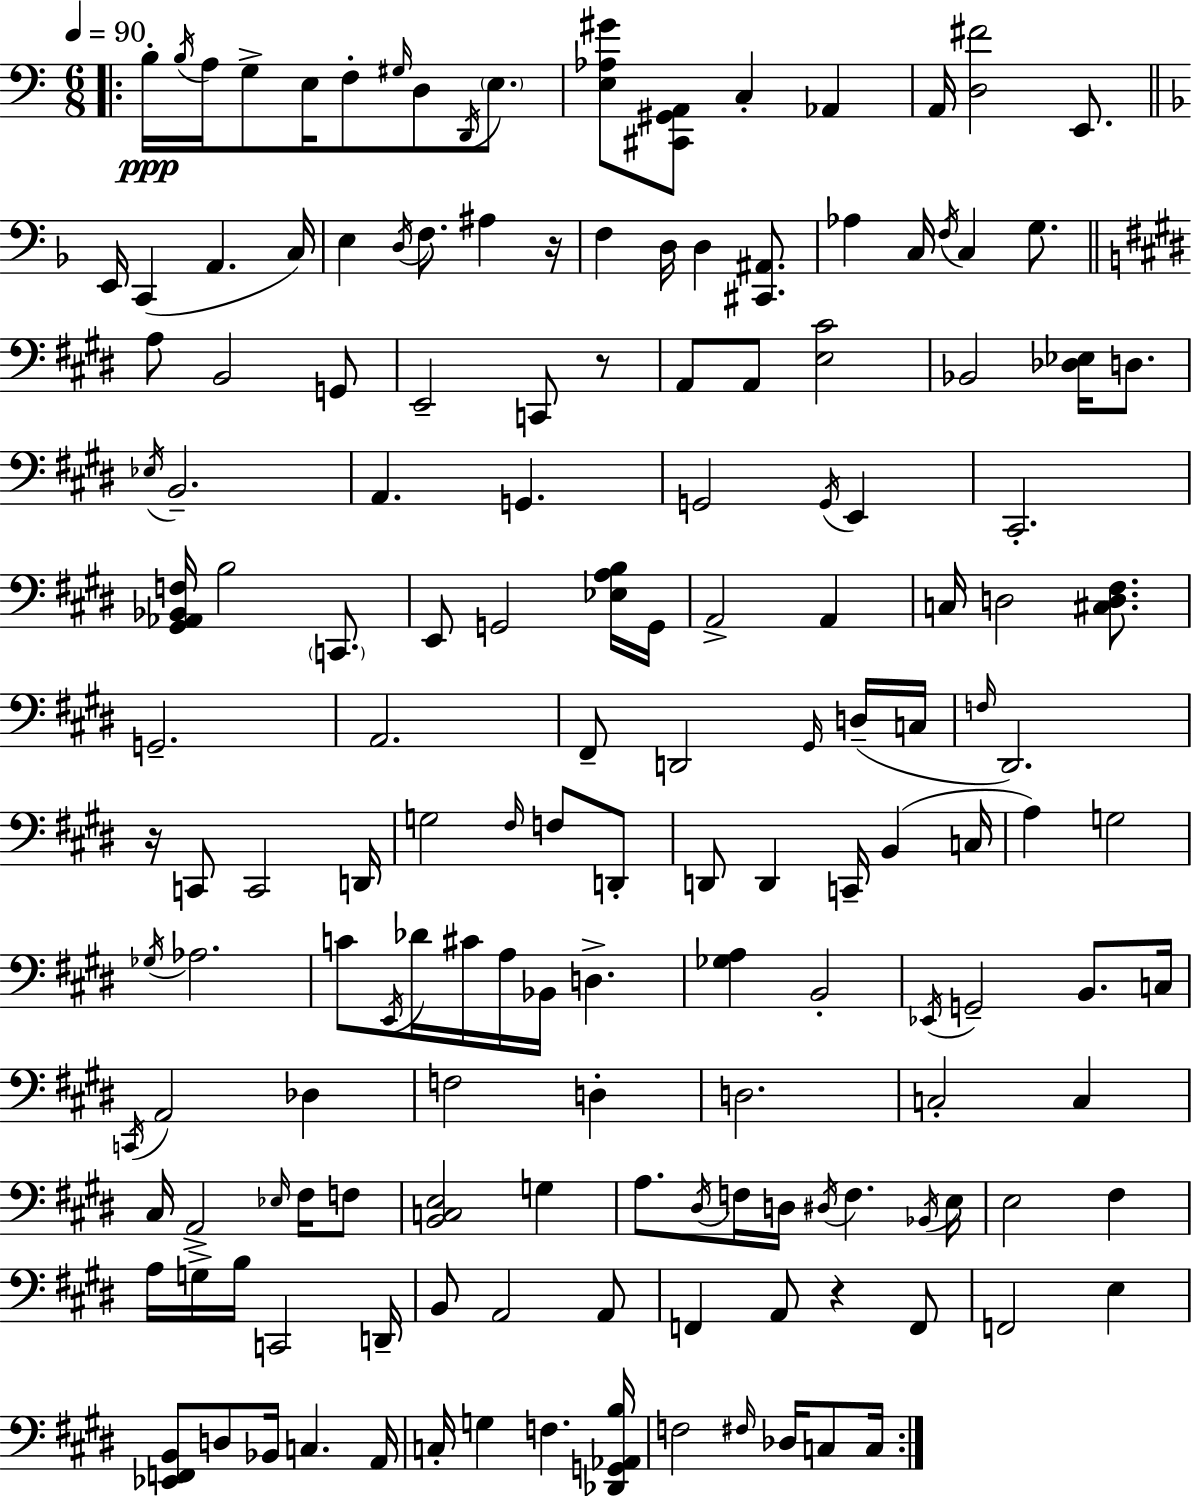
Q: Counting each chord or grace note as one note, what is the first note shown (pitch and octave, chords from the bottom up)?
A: B3